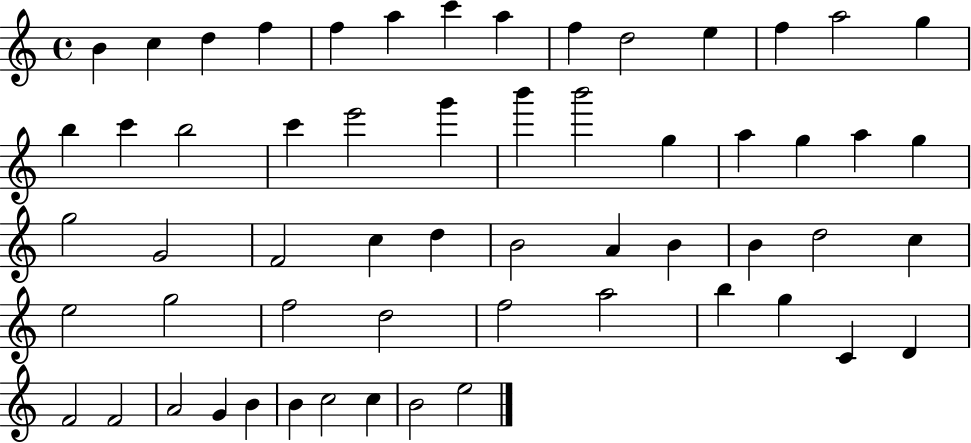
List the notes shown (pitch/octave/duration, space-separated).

B4/q C5/q D5/q F5/q F5/q A5/q C6/q A5/q F5/q D5/h E5/q F5/q A5/h G5/q B5/q C6/q B5/h C6/q E6/h G6/q B6/q B6/h G5/q A5/q G5/q A5/q G5/q G5/h G4/h F4/h C5/q D5/q B4/h A4/q B4/q B4/q D5/h C5/q E5/h G5/h F5/h D5/h F5/h A5/h B5/q G5/q C4/q D4/q F4/h F4/h A4/h G4/q B4/q B4/q C5/h C5/q B4/h E5/h